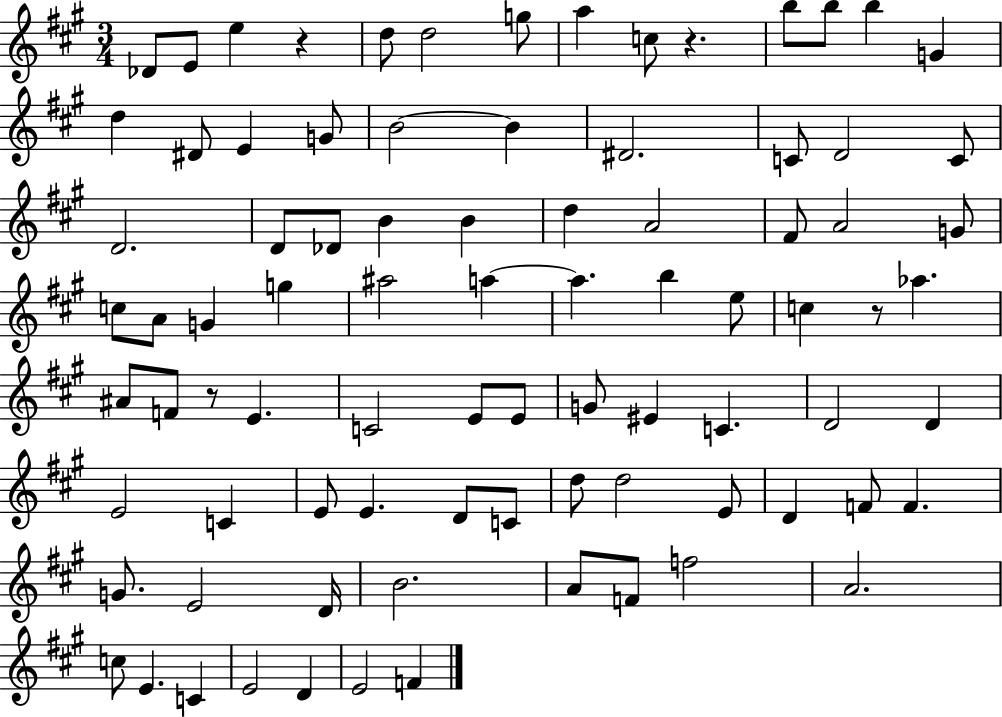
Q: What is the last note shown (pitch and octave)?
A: F4